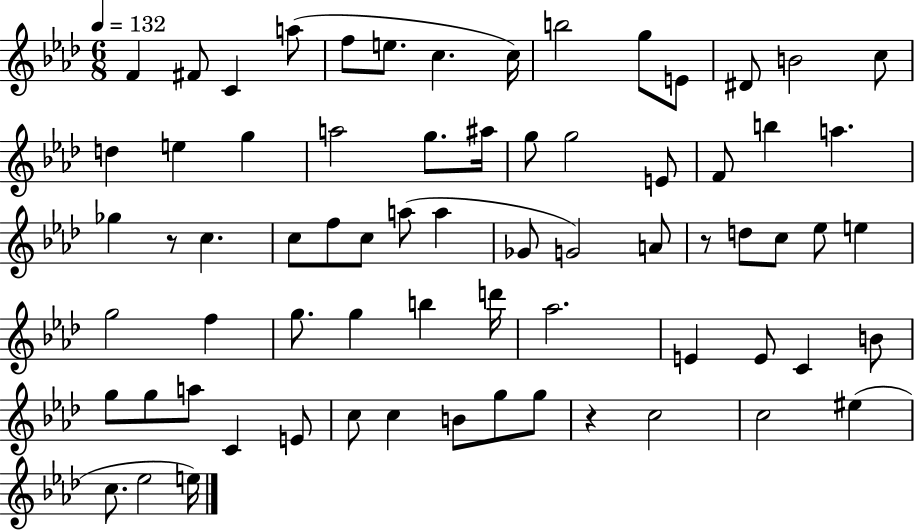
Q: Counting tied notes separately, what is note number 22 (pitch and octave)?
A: G5